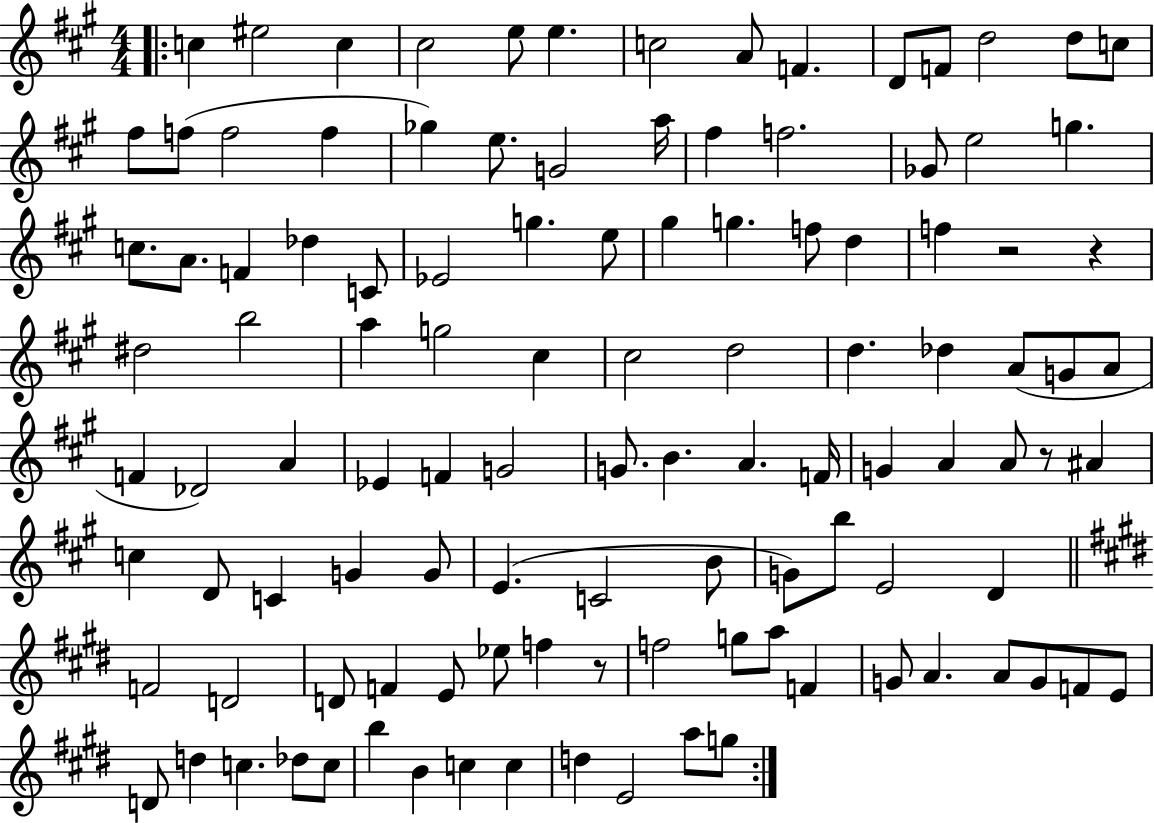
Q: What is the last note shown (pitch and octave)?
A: G5